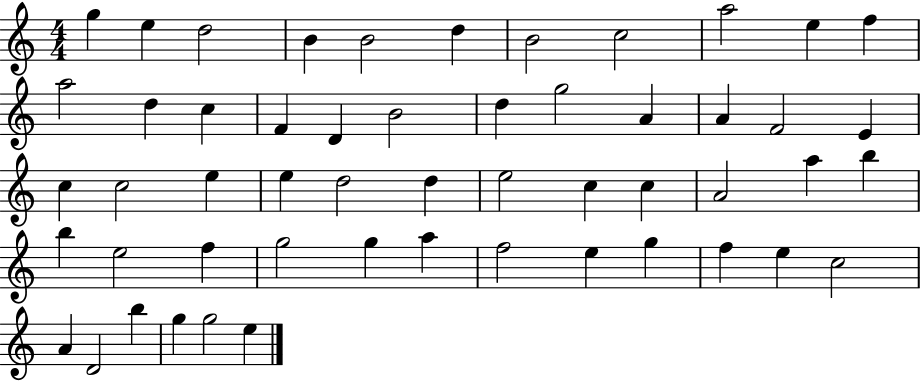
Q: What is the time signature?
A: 4/4